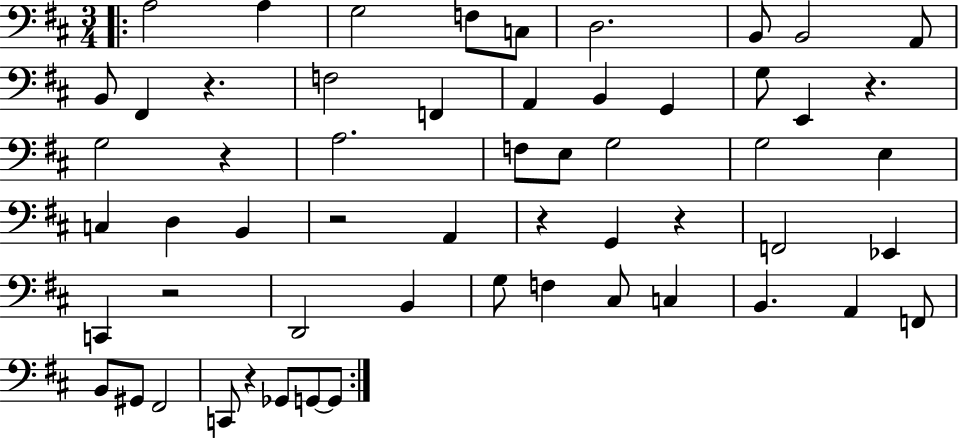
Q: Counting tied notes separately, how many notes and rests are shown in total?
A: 57